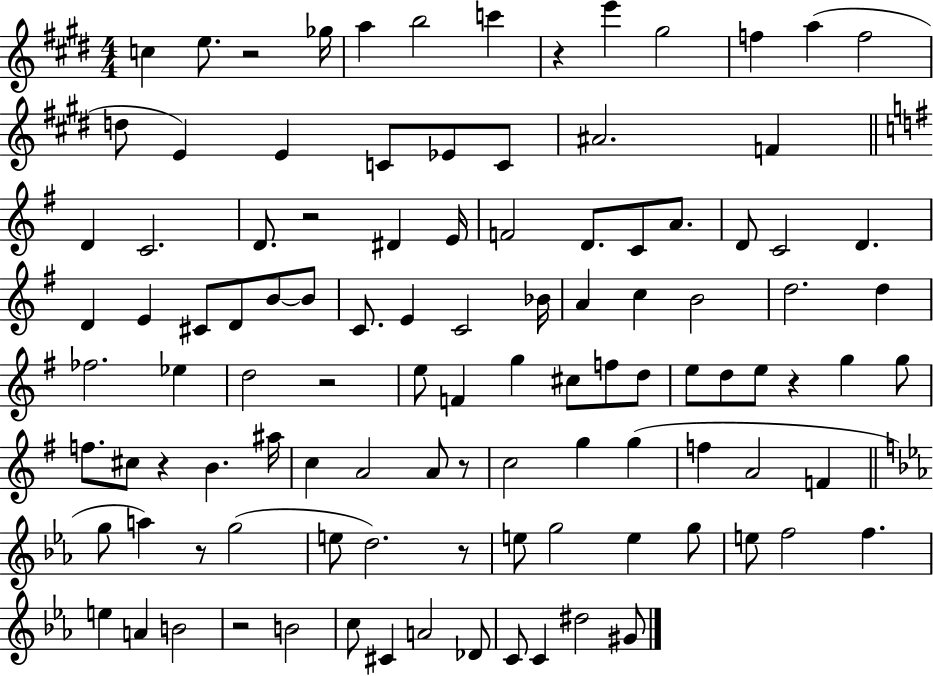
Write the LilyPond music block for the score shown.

{
  \clef treble
  \numericTimeSignature
  \time 4/4
  \key e \major
  c''4 e''8. r2 ges''16 | a''4 b''2 c'''4 | r4 e'''4 gis''2 | f''4 a''4( f''2 | \break d''8 e'4) e'4 c'8 ees'8 c'8 | ais'2. f'4 | \bar "||" \break \key g \major d'4 c'2. | d'8. r2 dis'4 e'16 | f'2 d'8. c'8 a'8. | d'8 c'2 d'4. | \break d'4 e'4 cis'8 d'8 b'8~ b'8 | c'8. e'4 c'2 bes'16 | a'4 c''4 b'2 | d''2. d''4 | \break fes''2. ees''4 | d''2 r2 | e''8 f'4 g''4 cis''8 f''8 d''8 | e''8 d''8 e''8 r4 g''4 g''8 | \break f''8. cis''8 r4 b'4. ais''16 | c''4 a'2 a'8 r8 | c''2 g''4 g''4( | f''4 a'2 f'4 | \break \bar "||" \break \key c \minor g''8 a''4) r8 g''2( | e''8 d''2.) r8 | e''8 g''2 e''4 g''8 | e''8 f''2 f''4. | \break e''4 a'4 b'2 | r2 b'2 | c''8 cis'4 a'2 des'8 | c'8 c'4 dis''2 gis'8 | \break \bar "|."
}